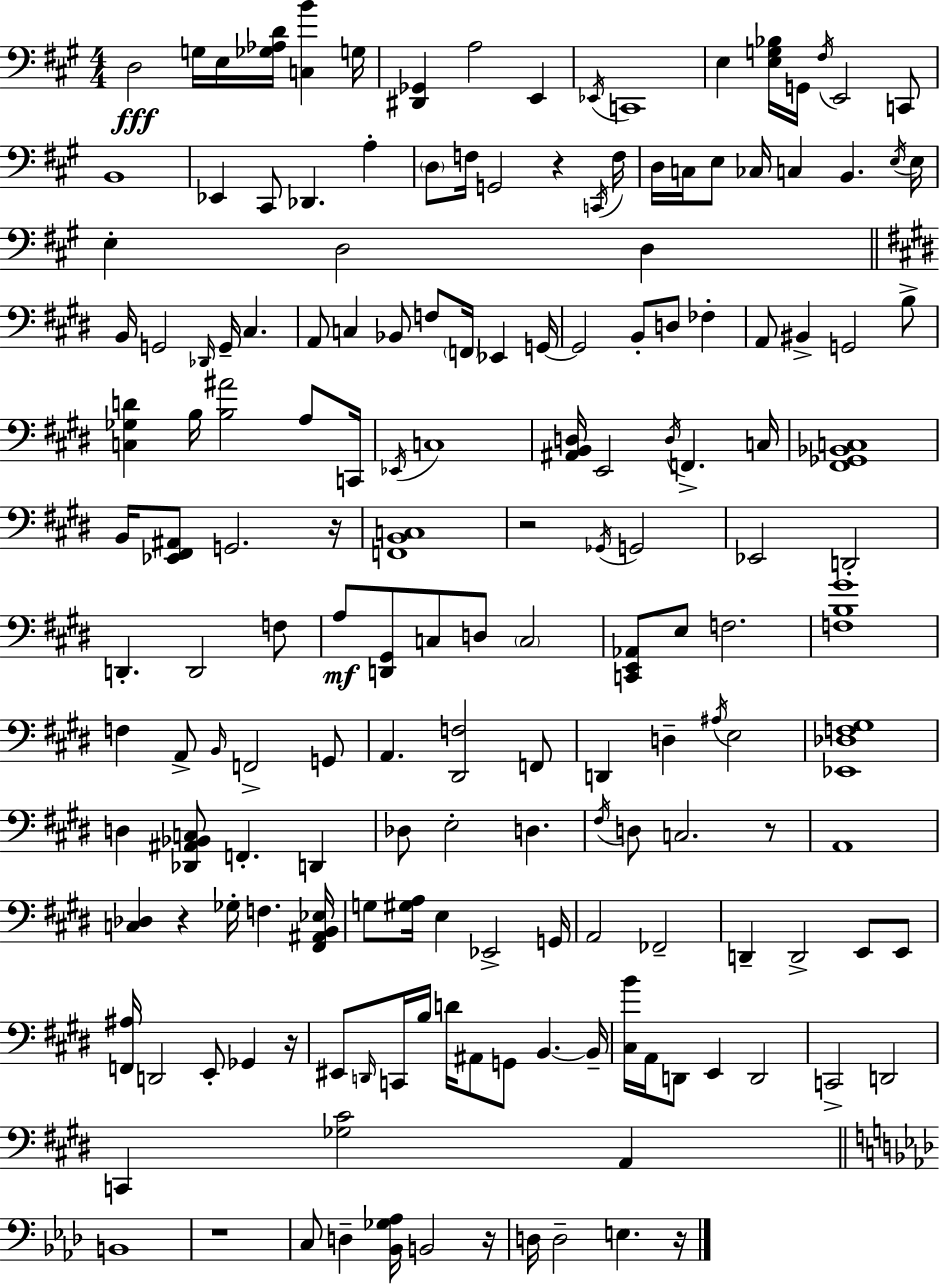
{
  \clef bass
  \numericTimeSignature
  \time 4/4
  \key a \major
  d2\fff g16 e16 <ges aes d'>16 <c b'>4 g16 | <dis, ges,>4 a2 e,4 | \acciaccatura { ees,16 } c,1 | e4 <e g bes>16 g,16 \acciaccatura { fis16 } e,2 c,8 | \break b,1 | ees,4 cis,8 des,4. a4-. | \parenthesize d8 f16 g,2 r4 \acciaccatura { c,16 } f16 | d16 c16 e8 ces16 c4 b,4. \acciaccatura { e16 } e16 | \break e4-. d2 d4 | \bar "||" \break \key e \major b,16 g,2 \grace { des,16 } g,16-- cis4. | a,8 c4 bes,8 f8 \parenthesize f,16 ees,4 g,16~ | g,2 b,8-. d8 fes4-. | a,8 bis,4-> g,2 b8-> | \break <c ges d'>4 b16 <b ais'>2 a8 c,16 | \acciaccatura { ees,16 } c1 | <ais, b, d>16 e,2 \acciaccatura { d16 } f,4.-> c16 | <fis, ges, bes, c>1 | \break b,16 <ees, fis, ais,>8 g,2. r16 | <f, b, c>1 | r2 \acciaccatura { ges,16 } g,2 | ees,2 d,2-. | \break d,4.-. d,2 f8 | a8\mf <d, gis,>8 c8 d8 \parenthesize c2 | <c, e, aes,>8 e8 f2. | <f b gis'>1 | \break f4 a,8-> \grace { b,16 } f,2-> g,8 | a,4. <dis, f>2 f,8 | d,4 d4-- \acciaccatura { ais16 } e2 | <ees, des f gis>1 | \break d4 <des, ais, bes, c>8 f,4.-. d,4 | des8 e2-. d4. | \acciaccatura { fis16 } d8 c2. r8 | a,1 | \break <c des>4 r4 ges16-. f4. <fis, ais, b, ees>16 | g8 <gis a>16 e4 ees,2-> g,16 | a,2 fes,2-- | d,4-- d,2-> e,8 e,8 | \break <f, ais>16 d,2 e,8-. ges,4 r16 | eis,8 \grace { d,16 } c,16 b16 d'16 ais,8 g,8 b,4.~ b,16-- | <cis b'>16 a,16 d,8 e,4 d,2 | c,2-> d,2 | \break c,4 <ges cis'>2 a,4 | \bar "||" \break \key aes \major b,1 | r1 | c8 d4-- <bes, ges aes>16 b,2 r16 | d16 d2-- e4. r16 | \break \bar "|."
}